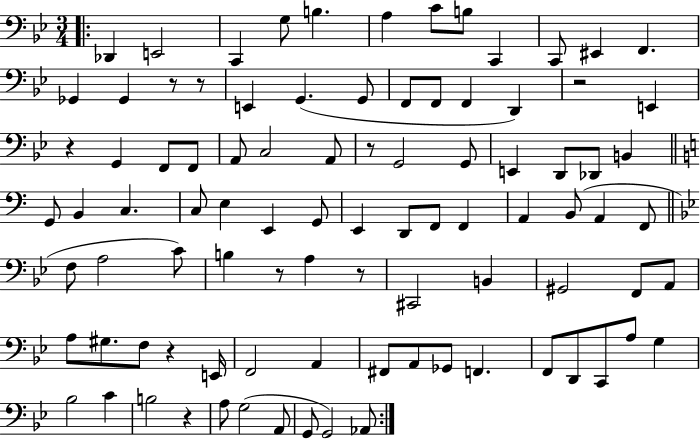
X:1
T:
M:3/4
L:1/8
K:Bb clef=bass
|: _D,,2 =E,,4 | C,,2 G, =B,3 | A,2 C =B, C,,2 | C,, ^E,,2 F,,3 |
_G,,2 _G,,2 z z | =E,,2 (G,,3 G,, | F,, F,, F,,2 D,,2) | z4 =E,,2 |
z2 G,,2 F,, F,, | A,, C,4 A,, | z G,,4 G,, | =E,,2 D,, _D,, =B,,2 ||
K:C clef=bass
G,, B,,2 C,3 | C, E,2 E,,2 G,, | E,,2 D,, F,, F,,2 | A,,2 (B,, A,,2 F,, ||
K:Bb clef=bass
F, A,4 C) | =B,2 z A,2 z | ^C,,4 =B,,2 | ^G,,4 F,, A,, |
A, ^G,3/2 F, z2 =E,,/2 | F,,4 A,,2 | ^F,, A,, _G,, =F,,3 | F,, D,, C,, A, G,2 |
B,4 C2 | =B,4 z2 | A, (G,4 A,, | G,, G,,4) _A,, :|